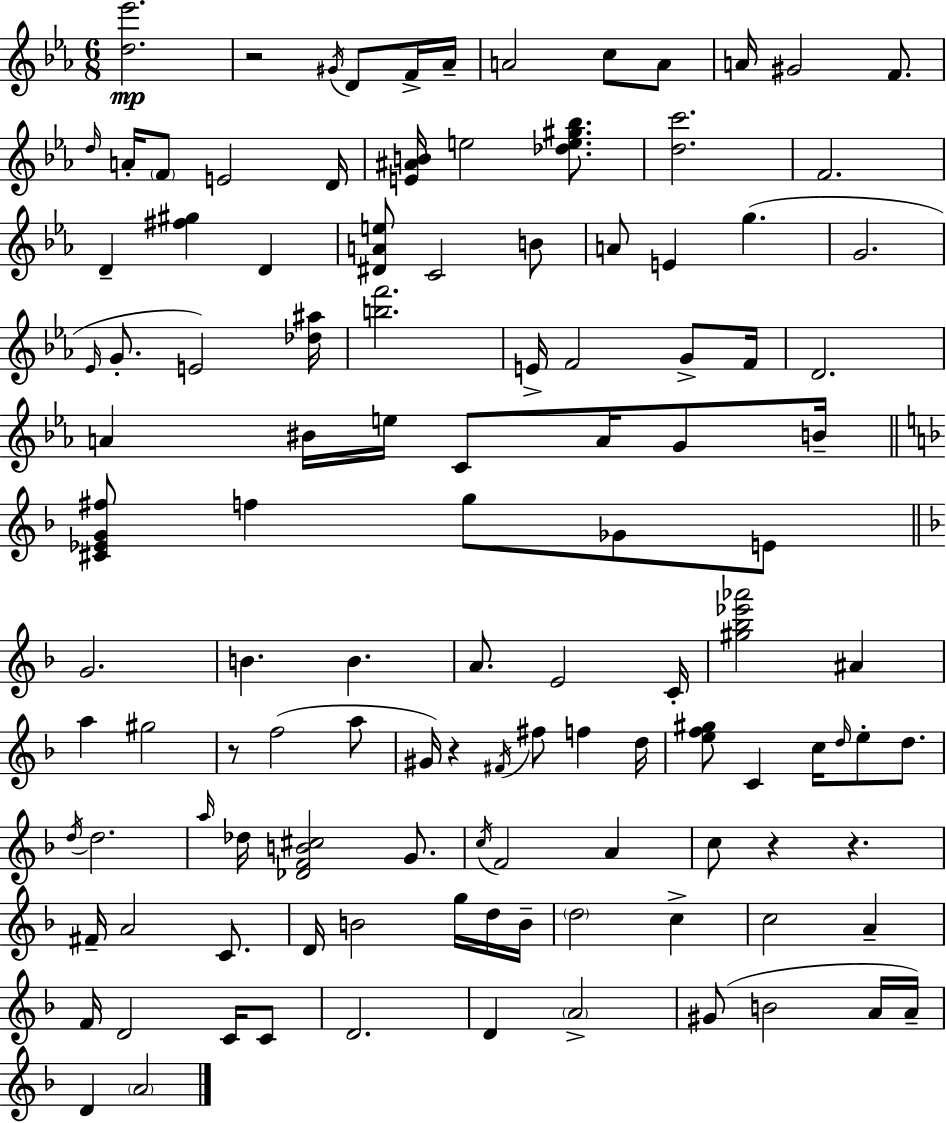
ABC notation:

X:1
T:
M:6/8
L:1/8
K:Cm
!mp![de']6 | z4 {/^G/2} D !accent!F/2 !tenuto!A/2 | =A4 c =A | =A/2 ^G4 F3/2 |
{d/2} .=A/2 F =E4 D/2 | [=E^A=B]/2 =e4 [_d=e^g_b]3/2 | [dc']6 | F6 |
!tenuto!D2 [^f^g]2 D2 | [^D=A=e] C4 =B | =A =E2 (g3 | G6 |
{E/2} .G3/2 =E4) [_d^a]/2 | [=bf']6 | !accent!=E/2 F4 !accent!G F/2 | D6 |
=A2 ^B/2 =e/2 C =A/2 G !tenuto!=B/2 ||
K:Dm
[^C_EG^f] =f2 g _G =E ||
K:F
G6 | =B3 =B3 | A3/2 E4 .C/2 | [^gb_e'_a']4 ^A2 |
a2 ^g4 | z (f4 a | ^G/2) z2 {/^F/2} ^f =f2 d/2 | [ef^g] C2 c/2 {d/2} .e d3/2 |
{/d/2} d6 | {a/2} _d/2 [_DF=B^c]4 G3/2 | {/c/2} F4 A2 | c z2 z3 |
!tenuto!^F/2 A4 C3/2 | D/2 =B4 g/2 d/2 !tenuto!=B/2 | d4 !accent!c2 | c4 !tenuto!A2 |
F/2 D4 C/2 C | D6 | D2 !accent!A4 | (^G =B4 A/2 !tenuto!A/2) |
D2 A4 |]